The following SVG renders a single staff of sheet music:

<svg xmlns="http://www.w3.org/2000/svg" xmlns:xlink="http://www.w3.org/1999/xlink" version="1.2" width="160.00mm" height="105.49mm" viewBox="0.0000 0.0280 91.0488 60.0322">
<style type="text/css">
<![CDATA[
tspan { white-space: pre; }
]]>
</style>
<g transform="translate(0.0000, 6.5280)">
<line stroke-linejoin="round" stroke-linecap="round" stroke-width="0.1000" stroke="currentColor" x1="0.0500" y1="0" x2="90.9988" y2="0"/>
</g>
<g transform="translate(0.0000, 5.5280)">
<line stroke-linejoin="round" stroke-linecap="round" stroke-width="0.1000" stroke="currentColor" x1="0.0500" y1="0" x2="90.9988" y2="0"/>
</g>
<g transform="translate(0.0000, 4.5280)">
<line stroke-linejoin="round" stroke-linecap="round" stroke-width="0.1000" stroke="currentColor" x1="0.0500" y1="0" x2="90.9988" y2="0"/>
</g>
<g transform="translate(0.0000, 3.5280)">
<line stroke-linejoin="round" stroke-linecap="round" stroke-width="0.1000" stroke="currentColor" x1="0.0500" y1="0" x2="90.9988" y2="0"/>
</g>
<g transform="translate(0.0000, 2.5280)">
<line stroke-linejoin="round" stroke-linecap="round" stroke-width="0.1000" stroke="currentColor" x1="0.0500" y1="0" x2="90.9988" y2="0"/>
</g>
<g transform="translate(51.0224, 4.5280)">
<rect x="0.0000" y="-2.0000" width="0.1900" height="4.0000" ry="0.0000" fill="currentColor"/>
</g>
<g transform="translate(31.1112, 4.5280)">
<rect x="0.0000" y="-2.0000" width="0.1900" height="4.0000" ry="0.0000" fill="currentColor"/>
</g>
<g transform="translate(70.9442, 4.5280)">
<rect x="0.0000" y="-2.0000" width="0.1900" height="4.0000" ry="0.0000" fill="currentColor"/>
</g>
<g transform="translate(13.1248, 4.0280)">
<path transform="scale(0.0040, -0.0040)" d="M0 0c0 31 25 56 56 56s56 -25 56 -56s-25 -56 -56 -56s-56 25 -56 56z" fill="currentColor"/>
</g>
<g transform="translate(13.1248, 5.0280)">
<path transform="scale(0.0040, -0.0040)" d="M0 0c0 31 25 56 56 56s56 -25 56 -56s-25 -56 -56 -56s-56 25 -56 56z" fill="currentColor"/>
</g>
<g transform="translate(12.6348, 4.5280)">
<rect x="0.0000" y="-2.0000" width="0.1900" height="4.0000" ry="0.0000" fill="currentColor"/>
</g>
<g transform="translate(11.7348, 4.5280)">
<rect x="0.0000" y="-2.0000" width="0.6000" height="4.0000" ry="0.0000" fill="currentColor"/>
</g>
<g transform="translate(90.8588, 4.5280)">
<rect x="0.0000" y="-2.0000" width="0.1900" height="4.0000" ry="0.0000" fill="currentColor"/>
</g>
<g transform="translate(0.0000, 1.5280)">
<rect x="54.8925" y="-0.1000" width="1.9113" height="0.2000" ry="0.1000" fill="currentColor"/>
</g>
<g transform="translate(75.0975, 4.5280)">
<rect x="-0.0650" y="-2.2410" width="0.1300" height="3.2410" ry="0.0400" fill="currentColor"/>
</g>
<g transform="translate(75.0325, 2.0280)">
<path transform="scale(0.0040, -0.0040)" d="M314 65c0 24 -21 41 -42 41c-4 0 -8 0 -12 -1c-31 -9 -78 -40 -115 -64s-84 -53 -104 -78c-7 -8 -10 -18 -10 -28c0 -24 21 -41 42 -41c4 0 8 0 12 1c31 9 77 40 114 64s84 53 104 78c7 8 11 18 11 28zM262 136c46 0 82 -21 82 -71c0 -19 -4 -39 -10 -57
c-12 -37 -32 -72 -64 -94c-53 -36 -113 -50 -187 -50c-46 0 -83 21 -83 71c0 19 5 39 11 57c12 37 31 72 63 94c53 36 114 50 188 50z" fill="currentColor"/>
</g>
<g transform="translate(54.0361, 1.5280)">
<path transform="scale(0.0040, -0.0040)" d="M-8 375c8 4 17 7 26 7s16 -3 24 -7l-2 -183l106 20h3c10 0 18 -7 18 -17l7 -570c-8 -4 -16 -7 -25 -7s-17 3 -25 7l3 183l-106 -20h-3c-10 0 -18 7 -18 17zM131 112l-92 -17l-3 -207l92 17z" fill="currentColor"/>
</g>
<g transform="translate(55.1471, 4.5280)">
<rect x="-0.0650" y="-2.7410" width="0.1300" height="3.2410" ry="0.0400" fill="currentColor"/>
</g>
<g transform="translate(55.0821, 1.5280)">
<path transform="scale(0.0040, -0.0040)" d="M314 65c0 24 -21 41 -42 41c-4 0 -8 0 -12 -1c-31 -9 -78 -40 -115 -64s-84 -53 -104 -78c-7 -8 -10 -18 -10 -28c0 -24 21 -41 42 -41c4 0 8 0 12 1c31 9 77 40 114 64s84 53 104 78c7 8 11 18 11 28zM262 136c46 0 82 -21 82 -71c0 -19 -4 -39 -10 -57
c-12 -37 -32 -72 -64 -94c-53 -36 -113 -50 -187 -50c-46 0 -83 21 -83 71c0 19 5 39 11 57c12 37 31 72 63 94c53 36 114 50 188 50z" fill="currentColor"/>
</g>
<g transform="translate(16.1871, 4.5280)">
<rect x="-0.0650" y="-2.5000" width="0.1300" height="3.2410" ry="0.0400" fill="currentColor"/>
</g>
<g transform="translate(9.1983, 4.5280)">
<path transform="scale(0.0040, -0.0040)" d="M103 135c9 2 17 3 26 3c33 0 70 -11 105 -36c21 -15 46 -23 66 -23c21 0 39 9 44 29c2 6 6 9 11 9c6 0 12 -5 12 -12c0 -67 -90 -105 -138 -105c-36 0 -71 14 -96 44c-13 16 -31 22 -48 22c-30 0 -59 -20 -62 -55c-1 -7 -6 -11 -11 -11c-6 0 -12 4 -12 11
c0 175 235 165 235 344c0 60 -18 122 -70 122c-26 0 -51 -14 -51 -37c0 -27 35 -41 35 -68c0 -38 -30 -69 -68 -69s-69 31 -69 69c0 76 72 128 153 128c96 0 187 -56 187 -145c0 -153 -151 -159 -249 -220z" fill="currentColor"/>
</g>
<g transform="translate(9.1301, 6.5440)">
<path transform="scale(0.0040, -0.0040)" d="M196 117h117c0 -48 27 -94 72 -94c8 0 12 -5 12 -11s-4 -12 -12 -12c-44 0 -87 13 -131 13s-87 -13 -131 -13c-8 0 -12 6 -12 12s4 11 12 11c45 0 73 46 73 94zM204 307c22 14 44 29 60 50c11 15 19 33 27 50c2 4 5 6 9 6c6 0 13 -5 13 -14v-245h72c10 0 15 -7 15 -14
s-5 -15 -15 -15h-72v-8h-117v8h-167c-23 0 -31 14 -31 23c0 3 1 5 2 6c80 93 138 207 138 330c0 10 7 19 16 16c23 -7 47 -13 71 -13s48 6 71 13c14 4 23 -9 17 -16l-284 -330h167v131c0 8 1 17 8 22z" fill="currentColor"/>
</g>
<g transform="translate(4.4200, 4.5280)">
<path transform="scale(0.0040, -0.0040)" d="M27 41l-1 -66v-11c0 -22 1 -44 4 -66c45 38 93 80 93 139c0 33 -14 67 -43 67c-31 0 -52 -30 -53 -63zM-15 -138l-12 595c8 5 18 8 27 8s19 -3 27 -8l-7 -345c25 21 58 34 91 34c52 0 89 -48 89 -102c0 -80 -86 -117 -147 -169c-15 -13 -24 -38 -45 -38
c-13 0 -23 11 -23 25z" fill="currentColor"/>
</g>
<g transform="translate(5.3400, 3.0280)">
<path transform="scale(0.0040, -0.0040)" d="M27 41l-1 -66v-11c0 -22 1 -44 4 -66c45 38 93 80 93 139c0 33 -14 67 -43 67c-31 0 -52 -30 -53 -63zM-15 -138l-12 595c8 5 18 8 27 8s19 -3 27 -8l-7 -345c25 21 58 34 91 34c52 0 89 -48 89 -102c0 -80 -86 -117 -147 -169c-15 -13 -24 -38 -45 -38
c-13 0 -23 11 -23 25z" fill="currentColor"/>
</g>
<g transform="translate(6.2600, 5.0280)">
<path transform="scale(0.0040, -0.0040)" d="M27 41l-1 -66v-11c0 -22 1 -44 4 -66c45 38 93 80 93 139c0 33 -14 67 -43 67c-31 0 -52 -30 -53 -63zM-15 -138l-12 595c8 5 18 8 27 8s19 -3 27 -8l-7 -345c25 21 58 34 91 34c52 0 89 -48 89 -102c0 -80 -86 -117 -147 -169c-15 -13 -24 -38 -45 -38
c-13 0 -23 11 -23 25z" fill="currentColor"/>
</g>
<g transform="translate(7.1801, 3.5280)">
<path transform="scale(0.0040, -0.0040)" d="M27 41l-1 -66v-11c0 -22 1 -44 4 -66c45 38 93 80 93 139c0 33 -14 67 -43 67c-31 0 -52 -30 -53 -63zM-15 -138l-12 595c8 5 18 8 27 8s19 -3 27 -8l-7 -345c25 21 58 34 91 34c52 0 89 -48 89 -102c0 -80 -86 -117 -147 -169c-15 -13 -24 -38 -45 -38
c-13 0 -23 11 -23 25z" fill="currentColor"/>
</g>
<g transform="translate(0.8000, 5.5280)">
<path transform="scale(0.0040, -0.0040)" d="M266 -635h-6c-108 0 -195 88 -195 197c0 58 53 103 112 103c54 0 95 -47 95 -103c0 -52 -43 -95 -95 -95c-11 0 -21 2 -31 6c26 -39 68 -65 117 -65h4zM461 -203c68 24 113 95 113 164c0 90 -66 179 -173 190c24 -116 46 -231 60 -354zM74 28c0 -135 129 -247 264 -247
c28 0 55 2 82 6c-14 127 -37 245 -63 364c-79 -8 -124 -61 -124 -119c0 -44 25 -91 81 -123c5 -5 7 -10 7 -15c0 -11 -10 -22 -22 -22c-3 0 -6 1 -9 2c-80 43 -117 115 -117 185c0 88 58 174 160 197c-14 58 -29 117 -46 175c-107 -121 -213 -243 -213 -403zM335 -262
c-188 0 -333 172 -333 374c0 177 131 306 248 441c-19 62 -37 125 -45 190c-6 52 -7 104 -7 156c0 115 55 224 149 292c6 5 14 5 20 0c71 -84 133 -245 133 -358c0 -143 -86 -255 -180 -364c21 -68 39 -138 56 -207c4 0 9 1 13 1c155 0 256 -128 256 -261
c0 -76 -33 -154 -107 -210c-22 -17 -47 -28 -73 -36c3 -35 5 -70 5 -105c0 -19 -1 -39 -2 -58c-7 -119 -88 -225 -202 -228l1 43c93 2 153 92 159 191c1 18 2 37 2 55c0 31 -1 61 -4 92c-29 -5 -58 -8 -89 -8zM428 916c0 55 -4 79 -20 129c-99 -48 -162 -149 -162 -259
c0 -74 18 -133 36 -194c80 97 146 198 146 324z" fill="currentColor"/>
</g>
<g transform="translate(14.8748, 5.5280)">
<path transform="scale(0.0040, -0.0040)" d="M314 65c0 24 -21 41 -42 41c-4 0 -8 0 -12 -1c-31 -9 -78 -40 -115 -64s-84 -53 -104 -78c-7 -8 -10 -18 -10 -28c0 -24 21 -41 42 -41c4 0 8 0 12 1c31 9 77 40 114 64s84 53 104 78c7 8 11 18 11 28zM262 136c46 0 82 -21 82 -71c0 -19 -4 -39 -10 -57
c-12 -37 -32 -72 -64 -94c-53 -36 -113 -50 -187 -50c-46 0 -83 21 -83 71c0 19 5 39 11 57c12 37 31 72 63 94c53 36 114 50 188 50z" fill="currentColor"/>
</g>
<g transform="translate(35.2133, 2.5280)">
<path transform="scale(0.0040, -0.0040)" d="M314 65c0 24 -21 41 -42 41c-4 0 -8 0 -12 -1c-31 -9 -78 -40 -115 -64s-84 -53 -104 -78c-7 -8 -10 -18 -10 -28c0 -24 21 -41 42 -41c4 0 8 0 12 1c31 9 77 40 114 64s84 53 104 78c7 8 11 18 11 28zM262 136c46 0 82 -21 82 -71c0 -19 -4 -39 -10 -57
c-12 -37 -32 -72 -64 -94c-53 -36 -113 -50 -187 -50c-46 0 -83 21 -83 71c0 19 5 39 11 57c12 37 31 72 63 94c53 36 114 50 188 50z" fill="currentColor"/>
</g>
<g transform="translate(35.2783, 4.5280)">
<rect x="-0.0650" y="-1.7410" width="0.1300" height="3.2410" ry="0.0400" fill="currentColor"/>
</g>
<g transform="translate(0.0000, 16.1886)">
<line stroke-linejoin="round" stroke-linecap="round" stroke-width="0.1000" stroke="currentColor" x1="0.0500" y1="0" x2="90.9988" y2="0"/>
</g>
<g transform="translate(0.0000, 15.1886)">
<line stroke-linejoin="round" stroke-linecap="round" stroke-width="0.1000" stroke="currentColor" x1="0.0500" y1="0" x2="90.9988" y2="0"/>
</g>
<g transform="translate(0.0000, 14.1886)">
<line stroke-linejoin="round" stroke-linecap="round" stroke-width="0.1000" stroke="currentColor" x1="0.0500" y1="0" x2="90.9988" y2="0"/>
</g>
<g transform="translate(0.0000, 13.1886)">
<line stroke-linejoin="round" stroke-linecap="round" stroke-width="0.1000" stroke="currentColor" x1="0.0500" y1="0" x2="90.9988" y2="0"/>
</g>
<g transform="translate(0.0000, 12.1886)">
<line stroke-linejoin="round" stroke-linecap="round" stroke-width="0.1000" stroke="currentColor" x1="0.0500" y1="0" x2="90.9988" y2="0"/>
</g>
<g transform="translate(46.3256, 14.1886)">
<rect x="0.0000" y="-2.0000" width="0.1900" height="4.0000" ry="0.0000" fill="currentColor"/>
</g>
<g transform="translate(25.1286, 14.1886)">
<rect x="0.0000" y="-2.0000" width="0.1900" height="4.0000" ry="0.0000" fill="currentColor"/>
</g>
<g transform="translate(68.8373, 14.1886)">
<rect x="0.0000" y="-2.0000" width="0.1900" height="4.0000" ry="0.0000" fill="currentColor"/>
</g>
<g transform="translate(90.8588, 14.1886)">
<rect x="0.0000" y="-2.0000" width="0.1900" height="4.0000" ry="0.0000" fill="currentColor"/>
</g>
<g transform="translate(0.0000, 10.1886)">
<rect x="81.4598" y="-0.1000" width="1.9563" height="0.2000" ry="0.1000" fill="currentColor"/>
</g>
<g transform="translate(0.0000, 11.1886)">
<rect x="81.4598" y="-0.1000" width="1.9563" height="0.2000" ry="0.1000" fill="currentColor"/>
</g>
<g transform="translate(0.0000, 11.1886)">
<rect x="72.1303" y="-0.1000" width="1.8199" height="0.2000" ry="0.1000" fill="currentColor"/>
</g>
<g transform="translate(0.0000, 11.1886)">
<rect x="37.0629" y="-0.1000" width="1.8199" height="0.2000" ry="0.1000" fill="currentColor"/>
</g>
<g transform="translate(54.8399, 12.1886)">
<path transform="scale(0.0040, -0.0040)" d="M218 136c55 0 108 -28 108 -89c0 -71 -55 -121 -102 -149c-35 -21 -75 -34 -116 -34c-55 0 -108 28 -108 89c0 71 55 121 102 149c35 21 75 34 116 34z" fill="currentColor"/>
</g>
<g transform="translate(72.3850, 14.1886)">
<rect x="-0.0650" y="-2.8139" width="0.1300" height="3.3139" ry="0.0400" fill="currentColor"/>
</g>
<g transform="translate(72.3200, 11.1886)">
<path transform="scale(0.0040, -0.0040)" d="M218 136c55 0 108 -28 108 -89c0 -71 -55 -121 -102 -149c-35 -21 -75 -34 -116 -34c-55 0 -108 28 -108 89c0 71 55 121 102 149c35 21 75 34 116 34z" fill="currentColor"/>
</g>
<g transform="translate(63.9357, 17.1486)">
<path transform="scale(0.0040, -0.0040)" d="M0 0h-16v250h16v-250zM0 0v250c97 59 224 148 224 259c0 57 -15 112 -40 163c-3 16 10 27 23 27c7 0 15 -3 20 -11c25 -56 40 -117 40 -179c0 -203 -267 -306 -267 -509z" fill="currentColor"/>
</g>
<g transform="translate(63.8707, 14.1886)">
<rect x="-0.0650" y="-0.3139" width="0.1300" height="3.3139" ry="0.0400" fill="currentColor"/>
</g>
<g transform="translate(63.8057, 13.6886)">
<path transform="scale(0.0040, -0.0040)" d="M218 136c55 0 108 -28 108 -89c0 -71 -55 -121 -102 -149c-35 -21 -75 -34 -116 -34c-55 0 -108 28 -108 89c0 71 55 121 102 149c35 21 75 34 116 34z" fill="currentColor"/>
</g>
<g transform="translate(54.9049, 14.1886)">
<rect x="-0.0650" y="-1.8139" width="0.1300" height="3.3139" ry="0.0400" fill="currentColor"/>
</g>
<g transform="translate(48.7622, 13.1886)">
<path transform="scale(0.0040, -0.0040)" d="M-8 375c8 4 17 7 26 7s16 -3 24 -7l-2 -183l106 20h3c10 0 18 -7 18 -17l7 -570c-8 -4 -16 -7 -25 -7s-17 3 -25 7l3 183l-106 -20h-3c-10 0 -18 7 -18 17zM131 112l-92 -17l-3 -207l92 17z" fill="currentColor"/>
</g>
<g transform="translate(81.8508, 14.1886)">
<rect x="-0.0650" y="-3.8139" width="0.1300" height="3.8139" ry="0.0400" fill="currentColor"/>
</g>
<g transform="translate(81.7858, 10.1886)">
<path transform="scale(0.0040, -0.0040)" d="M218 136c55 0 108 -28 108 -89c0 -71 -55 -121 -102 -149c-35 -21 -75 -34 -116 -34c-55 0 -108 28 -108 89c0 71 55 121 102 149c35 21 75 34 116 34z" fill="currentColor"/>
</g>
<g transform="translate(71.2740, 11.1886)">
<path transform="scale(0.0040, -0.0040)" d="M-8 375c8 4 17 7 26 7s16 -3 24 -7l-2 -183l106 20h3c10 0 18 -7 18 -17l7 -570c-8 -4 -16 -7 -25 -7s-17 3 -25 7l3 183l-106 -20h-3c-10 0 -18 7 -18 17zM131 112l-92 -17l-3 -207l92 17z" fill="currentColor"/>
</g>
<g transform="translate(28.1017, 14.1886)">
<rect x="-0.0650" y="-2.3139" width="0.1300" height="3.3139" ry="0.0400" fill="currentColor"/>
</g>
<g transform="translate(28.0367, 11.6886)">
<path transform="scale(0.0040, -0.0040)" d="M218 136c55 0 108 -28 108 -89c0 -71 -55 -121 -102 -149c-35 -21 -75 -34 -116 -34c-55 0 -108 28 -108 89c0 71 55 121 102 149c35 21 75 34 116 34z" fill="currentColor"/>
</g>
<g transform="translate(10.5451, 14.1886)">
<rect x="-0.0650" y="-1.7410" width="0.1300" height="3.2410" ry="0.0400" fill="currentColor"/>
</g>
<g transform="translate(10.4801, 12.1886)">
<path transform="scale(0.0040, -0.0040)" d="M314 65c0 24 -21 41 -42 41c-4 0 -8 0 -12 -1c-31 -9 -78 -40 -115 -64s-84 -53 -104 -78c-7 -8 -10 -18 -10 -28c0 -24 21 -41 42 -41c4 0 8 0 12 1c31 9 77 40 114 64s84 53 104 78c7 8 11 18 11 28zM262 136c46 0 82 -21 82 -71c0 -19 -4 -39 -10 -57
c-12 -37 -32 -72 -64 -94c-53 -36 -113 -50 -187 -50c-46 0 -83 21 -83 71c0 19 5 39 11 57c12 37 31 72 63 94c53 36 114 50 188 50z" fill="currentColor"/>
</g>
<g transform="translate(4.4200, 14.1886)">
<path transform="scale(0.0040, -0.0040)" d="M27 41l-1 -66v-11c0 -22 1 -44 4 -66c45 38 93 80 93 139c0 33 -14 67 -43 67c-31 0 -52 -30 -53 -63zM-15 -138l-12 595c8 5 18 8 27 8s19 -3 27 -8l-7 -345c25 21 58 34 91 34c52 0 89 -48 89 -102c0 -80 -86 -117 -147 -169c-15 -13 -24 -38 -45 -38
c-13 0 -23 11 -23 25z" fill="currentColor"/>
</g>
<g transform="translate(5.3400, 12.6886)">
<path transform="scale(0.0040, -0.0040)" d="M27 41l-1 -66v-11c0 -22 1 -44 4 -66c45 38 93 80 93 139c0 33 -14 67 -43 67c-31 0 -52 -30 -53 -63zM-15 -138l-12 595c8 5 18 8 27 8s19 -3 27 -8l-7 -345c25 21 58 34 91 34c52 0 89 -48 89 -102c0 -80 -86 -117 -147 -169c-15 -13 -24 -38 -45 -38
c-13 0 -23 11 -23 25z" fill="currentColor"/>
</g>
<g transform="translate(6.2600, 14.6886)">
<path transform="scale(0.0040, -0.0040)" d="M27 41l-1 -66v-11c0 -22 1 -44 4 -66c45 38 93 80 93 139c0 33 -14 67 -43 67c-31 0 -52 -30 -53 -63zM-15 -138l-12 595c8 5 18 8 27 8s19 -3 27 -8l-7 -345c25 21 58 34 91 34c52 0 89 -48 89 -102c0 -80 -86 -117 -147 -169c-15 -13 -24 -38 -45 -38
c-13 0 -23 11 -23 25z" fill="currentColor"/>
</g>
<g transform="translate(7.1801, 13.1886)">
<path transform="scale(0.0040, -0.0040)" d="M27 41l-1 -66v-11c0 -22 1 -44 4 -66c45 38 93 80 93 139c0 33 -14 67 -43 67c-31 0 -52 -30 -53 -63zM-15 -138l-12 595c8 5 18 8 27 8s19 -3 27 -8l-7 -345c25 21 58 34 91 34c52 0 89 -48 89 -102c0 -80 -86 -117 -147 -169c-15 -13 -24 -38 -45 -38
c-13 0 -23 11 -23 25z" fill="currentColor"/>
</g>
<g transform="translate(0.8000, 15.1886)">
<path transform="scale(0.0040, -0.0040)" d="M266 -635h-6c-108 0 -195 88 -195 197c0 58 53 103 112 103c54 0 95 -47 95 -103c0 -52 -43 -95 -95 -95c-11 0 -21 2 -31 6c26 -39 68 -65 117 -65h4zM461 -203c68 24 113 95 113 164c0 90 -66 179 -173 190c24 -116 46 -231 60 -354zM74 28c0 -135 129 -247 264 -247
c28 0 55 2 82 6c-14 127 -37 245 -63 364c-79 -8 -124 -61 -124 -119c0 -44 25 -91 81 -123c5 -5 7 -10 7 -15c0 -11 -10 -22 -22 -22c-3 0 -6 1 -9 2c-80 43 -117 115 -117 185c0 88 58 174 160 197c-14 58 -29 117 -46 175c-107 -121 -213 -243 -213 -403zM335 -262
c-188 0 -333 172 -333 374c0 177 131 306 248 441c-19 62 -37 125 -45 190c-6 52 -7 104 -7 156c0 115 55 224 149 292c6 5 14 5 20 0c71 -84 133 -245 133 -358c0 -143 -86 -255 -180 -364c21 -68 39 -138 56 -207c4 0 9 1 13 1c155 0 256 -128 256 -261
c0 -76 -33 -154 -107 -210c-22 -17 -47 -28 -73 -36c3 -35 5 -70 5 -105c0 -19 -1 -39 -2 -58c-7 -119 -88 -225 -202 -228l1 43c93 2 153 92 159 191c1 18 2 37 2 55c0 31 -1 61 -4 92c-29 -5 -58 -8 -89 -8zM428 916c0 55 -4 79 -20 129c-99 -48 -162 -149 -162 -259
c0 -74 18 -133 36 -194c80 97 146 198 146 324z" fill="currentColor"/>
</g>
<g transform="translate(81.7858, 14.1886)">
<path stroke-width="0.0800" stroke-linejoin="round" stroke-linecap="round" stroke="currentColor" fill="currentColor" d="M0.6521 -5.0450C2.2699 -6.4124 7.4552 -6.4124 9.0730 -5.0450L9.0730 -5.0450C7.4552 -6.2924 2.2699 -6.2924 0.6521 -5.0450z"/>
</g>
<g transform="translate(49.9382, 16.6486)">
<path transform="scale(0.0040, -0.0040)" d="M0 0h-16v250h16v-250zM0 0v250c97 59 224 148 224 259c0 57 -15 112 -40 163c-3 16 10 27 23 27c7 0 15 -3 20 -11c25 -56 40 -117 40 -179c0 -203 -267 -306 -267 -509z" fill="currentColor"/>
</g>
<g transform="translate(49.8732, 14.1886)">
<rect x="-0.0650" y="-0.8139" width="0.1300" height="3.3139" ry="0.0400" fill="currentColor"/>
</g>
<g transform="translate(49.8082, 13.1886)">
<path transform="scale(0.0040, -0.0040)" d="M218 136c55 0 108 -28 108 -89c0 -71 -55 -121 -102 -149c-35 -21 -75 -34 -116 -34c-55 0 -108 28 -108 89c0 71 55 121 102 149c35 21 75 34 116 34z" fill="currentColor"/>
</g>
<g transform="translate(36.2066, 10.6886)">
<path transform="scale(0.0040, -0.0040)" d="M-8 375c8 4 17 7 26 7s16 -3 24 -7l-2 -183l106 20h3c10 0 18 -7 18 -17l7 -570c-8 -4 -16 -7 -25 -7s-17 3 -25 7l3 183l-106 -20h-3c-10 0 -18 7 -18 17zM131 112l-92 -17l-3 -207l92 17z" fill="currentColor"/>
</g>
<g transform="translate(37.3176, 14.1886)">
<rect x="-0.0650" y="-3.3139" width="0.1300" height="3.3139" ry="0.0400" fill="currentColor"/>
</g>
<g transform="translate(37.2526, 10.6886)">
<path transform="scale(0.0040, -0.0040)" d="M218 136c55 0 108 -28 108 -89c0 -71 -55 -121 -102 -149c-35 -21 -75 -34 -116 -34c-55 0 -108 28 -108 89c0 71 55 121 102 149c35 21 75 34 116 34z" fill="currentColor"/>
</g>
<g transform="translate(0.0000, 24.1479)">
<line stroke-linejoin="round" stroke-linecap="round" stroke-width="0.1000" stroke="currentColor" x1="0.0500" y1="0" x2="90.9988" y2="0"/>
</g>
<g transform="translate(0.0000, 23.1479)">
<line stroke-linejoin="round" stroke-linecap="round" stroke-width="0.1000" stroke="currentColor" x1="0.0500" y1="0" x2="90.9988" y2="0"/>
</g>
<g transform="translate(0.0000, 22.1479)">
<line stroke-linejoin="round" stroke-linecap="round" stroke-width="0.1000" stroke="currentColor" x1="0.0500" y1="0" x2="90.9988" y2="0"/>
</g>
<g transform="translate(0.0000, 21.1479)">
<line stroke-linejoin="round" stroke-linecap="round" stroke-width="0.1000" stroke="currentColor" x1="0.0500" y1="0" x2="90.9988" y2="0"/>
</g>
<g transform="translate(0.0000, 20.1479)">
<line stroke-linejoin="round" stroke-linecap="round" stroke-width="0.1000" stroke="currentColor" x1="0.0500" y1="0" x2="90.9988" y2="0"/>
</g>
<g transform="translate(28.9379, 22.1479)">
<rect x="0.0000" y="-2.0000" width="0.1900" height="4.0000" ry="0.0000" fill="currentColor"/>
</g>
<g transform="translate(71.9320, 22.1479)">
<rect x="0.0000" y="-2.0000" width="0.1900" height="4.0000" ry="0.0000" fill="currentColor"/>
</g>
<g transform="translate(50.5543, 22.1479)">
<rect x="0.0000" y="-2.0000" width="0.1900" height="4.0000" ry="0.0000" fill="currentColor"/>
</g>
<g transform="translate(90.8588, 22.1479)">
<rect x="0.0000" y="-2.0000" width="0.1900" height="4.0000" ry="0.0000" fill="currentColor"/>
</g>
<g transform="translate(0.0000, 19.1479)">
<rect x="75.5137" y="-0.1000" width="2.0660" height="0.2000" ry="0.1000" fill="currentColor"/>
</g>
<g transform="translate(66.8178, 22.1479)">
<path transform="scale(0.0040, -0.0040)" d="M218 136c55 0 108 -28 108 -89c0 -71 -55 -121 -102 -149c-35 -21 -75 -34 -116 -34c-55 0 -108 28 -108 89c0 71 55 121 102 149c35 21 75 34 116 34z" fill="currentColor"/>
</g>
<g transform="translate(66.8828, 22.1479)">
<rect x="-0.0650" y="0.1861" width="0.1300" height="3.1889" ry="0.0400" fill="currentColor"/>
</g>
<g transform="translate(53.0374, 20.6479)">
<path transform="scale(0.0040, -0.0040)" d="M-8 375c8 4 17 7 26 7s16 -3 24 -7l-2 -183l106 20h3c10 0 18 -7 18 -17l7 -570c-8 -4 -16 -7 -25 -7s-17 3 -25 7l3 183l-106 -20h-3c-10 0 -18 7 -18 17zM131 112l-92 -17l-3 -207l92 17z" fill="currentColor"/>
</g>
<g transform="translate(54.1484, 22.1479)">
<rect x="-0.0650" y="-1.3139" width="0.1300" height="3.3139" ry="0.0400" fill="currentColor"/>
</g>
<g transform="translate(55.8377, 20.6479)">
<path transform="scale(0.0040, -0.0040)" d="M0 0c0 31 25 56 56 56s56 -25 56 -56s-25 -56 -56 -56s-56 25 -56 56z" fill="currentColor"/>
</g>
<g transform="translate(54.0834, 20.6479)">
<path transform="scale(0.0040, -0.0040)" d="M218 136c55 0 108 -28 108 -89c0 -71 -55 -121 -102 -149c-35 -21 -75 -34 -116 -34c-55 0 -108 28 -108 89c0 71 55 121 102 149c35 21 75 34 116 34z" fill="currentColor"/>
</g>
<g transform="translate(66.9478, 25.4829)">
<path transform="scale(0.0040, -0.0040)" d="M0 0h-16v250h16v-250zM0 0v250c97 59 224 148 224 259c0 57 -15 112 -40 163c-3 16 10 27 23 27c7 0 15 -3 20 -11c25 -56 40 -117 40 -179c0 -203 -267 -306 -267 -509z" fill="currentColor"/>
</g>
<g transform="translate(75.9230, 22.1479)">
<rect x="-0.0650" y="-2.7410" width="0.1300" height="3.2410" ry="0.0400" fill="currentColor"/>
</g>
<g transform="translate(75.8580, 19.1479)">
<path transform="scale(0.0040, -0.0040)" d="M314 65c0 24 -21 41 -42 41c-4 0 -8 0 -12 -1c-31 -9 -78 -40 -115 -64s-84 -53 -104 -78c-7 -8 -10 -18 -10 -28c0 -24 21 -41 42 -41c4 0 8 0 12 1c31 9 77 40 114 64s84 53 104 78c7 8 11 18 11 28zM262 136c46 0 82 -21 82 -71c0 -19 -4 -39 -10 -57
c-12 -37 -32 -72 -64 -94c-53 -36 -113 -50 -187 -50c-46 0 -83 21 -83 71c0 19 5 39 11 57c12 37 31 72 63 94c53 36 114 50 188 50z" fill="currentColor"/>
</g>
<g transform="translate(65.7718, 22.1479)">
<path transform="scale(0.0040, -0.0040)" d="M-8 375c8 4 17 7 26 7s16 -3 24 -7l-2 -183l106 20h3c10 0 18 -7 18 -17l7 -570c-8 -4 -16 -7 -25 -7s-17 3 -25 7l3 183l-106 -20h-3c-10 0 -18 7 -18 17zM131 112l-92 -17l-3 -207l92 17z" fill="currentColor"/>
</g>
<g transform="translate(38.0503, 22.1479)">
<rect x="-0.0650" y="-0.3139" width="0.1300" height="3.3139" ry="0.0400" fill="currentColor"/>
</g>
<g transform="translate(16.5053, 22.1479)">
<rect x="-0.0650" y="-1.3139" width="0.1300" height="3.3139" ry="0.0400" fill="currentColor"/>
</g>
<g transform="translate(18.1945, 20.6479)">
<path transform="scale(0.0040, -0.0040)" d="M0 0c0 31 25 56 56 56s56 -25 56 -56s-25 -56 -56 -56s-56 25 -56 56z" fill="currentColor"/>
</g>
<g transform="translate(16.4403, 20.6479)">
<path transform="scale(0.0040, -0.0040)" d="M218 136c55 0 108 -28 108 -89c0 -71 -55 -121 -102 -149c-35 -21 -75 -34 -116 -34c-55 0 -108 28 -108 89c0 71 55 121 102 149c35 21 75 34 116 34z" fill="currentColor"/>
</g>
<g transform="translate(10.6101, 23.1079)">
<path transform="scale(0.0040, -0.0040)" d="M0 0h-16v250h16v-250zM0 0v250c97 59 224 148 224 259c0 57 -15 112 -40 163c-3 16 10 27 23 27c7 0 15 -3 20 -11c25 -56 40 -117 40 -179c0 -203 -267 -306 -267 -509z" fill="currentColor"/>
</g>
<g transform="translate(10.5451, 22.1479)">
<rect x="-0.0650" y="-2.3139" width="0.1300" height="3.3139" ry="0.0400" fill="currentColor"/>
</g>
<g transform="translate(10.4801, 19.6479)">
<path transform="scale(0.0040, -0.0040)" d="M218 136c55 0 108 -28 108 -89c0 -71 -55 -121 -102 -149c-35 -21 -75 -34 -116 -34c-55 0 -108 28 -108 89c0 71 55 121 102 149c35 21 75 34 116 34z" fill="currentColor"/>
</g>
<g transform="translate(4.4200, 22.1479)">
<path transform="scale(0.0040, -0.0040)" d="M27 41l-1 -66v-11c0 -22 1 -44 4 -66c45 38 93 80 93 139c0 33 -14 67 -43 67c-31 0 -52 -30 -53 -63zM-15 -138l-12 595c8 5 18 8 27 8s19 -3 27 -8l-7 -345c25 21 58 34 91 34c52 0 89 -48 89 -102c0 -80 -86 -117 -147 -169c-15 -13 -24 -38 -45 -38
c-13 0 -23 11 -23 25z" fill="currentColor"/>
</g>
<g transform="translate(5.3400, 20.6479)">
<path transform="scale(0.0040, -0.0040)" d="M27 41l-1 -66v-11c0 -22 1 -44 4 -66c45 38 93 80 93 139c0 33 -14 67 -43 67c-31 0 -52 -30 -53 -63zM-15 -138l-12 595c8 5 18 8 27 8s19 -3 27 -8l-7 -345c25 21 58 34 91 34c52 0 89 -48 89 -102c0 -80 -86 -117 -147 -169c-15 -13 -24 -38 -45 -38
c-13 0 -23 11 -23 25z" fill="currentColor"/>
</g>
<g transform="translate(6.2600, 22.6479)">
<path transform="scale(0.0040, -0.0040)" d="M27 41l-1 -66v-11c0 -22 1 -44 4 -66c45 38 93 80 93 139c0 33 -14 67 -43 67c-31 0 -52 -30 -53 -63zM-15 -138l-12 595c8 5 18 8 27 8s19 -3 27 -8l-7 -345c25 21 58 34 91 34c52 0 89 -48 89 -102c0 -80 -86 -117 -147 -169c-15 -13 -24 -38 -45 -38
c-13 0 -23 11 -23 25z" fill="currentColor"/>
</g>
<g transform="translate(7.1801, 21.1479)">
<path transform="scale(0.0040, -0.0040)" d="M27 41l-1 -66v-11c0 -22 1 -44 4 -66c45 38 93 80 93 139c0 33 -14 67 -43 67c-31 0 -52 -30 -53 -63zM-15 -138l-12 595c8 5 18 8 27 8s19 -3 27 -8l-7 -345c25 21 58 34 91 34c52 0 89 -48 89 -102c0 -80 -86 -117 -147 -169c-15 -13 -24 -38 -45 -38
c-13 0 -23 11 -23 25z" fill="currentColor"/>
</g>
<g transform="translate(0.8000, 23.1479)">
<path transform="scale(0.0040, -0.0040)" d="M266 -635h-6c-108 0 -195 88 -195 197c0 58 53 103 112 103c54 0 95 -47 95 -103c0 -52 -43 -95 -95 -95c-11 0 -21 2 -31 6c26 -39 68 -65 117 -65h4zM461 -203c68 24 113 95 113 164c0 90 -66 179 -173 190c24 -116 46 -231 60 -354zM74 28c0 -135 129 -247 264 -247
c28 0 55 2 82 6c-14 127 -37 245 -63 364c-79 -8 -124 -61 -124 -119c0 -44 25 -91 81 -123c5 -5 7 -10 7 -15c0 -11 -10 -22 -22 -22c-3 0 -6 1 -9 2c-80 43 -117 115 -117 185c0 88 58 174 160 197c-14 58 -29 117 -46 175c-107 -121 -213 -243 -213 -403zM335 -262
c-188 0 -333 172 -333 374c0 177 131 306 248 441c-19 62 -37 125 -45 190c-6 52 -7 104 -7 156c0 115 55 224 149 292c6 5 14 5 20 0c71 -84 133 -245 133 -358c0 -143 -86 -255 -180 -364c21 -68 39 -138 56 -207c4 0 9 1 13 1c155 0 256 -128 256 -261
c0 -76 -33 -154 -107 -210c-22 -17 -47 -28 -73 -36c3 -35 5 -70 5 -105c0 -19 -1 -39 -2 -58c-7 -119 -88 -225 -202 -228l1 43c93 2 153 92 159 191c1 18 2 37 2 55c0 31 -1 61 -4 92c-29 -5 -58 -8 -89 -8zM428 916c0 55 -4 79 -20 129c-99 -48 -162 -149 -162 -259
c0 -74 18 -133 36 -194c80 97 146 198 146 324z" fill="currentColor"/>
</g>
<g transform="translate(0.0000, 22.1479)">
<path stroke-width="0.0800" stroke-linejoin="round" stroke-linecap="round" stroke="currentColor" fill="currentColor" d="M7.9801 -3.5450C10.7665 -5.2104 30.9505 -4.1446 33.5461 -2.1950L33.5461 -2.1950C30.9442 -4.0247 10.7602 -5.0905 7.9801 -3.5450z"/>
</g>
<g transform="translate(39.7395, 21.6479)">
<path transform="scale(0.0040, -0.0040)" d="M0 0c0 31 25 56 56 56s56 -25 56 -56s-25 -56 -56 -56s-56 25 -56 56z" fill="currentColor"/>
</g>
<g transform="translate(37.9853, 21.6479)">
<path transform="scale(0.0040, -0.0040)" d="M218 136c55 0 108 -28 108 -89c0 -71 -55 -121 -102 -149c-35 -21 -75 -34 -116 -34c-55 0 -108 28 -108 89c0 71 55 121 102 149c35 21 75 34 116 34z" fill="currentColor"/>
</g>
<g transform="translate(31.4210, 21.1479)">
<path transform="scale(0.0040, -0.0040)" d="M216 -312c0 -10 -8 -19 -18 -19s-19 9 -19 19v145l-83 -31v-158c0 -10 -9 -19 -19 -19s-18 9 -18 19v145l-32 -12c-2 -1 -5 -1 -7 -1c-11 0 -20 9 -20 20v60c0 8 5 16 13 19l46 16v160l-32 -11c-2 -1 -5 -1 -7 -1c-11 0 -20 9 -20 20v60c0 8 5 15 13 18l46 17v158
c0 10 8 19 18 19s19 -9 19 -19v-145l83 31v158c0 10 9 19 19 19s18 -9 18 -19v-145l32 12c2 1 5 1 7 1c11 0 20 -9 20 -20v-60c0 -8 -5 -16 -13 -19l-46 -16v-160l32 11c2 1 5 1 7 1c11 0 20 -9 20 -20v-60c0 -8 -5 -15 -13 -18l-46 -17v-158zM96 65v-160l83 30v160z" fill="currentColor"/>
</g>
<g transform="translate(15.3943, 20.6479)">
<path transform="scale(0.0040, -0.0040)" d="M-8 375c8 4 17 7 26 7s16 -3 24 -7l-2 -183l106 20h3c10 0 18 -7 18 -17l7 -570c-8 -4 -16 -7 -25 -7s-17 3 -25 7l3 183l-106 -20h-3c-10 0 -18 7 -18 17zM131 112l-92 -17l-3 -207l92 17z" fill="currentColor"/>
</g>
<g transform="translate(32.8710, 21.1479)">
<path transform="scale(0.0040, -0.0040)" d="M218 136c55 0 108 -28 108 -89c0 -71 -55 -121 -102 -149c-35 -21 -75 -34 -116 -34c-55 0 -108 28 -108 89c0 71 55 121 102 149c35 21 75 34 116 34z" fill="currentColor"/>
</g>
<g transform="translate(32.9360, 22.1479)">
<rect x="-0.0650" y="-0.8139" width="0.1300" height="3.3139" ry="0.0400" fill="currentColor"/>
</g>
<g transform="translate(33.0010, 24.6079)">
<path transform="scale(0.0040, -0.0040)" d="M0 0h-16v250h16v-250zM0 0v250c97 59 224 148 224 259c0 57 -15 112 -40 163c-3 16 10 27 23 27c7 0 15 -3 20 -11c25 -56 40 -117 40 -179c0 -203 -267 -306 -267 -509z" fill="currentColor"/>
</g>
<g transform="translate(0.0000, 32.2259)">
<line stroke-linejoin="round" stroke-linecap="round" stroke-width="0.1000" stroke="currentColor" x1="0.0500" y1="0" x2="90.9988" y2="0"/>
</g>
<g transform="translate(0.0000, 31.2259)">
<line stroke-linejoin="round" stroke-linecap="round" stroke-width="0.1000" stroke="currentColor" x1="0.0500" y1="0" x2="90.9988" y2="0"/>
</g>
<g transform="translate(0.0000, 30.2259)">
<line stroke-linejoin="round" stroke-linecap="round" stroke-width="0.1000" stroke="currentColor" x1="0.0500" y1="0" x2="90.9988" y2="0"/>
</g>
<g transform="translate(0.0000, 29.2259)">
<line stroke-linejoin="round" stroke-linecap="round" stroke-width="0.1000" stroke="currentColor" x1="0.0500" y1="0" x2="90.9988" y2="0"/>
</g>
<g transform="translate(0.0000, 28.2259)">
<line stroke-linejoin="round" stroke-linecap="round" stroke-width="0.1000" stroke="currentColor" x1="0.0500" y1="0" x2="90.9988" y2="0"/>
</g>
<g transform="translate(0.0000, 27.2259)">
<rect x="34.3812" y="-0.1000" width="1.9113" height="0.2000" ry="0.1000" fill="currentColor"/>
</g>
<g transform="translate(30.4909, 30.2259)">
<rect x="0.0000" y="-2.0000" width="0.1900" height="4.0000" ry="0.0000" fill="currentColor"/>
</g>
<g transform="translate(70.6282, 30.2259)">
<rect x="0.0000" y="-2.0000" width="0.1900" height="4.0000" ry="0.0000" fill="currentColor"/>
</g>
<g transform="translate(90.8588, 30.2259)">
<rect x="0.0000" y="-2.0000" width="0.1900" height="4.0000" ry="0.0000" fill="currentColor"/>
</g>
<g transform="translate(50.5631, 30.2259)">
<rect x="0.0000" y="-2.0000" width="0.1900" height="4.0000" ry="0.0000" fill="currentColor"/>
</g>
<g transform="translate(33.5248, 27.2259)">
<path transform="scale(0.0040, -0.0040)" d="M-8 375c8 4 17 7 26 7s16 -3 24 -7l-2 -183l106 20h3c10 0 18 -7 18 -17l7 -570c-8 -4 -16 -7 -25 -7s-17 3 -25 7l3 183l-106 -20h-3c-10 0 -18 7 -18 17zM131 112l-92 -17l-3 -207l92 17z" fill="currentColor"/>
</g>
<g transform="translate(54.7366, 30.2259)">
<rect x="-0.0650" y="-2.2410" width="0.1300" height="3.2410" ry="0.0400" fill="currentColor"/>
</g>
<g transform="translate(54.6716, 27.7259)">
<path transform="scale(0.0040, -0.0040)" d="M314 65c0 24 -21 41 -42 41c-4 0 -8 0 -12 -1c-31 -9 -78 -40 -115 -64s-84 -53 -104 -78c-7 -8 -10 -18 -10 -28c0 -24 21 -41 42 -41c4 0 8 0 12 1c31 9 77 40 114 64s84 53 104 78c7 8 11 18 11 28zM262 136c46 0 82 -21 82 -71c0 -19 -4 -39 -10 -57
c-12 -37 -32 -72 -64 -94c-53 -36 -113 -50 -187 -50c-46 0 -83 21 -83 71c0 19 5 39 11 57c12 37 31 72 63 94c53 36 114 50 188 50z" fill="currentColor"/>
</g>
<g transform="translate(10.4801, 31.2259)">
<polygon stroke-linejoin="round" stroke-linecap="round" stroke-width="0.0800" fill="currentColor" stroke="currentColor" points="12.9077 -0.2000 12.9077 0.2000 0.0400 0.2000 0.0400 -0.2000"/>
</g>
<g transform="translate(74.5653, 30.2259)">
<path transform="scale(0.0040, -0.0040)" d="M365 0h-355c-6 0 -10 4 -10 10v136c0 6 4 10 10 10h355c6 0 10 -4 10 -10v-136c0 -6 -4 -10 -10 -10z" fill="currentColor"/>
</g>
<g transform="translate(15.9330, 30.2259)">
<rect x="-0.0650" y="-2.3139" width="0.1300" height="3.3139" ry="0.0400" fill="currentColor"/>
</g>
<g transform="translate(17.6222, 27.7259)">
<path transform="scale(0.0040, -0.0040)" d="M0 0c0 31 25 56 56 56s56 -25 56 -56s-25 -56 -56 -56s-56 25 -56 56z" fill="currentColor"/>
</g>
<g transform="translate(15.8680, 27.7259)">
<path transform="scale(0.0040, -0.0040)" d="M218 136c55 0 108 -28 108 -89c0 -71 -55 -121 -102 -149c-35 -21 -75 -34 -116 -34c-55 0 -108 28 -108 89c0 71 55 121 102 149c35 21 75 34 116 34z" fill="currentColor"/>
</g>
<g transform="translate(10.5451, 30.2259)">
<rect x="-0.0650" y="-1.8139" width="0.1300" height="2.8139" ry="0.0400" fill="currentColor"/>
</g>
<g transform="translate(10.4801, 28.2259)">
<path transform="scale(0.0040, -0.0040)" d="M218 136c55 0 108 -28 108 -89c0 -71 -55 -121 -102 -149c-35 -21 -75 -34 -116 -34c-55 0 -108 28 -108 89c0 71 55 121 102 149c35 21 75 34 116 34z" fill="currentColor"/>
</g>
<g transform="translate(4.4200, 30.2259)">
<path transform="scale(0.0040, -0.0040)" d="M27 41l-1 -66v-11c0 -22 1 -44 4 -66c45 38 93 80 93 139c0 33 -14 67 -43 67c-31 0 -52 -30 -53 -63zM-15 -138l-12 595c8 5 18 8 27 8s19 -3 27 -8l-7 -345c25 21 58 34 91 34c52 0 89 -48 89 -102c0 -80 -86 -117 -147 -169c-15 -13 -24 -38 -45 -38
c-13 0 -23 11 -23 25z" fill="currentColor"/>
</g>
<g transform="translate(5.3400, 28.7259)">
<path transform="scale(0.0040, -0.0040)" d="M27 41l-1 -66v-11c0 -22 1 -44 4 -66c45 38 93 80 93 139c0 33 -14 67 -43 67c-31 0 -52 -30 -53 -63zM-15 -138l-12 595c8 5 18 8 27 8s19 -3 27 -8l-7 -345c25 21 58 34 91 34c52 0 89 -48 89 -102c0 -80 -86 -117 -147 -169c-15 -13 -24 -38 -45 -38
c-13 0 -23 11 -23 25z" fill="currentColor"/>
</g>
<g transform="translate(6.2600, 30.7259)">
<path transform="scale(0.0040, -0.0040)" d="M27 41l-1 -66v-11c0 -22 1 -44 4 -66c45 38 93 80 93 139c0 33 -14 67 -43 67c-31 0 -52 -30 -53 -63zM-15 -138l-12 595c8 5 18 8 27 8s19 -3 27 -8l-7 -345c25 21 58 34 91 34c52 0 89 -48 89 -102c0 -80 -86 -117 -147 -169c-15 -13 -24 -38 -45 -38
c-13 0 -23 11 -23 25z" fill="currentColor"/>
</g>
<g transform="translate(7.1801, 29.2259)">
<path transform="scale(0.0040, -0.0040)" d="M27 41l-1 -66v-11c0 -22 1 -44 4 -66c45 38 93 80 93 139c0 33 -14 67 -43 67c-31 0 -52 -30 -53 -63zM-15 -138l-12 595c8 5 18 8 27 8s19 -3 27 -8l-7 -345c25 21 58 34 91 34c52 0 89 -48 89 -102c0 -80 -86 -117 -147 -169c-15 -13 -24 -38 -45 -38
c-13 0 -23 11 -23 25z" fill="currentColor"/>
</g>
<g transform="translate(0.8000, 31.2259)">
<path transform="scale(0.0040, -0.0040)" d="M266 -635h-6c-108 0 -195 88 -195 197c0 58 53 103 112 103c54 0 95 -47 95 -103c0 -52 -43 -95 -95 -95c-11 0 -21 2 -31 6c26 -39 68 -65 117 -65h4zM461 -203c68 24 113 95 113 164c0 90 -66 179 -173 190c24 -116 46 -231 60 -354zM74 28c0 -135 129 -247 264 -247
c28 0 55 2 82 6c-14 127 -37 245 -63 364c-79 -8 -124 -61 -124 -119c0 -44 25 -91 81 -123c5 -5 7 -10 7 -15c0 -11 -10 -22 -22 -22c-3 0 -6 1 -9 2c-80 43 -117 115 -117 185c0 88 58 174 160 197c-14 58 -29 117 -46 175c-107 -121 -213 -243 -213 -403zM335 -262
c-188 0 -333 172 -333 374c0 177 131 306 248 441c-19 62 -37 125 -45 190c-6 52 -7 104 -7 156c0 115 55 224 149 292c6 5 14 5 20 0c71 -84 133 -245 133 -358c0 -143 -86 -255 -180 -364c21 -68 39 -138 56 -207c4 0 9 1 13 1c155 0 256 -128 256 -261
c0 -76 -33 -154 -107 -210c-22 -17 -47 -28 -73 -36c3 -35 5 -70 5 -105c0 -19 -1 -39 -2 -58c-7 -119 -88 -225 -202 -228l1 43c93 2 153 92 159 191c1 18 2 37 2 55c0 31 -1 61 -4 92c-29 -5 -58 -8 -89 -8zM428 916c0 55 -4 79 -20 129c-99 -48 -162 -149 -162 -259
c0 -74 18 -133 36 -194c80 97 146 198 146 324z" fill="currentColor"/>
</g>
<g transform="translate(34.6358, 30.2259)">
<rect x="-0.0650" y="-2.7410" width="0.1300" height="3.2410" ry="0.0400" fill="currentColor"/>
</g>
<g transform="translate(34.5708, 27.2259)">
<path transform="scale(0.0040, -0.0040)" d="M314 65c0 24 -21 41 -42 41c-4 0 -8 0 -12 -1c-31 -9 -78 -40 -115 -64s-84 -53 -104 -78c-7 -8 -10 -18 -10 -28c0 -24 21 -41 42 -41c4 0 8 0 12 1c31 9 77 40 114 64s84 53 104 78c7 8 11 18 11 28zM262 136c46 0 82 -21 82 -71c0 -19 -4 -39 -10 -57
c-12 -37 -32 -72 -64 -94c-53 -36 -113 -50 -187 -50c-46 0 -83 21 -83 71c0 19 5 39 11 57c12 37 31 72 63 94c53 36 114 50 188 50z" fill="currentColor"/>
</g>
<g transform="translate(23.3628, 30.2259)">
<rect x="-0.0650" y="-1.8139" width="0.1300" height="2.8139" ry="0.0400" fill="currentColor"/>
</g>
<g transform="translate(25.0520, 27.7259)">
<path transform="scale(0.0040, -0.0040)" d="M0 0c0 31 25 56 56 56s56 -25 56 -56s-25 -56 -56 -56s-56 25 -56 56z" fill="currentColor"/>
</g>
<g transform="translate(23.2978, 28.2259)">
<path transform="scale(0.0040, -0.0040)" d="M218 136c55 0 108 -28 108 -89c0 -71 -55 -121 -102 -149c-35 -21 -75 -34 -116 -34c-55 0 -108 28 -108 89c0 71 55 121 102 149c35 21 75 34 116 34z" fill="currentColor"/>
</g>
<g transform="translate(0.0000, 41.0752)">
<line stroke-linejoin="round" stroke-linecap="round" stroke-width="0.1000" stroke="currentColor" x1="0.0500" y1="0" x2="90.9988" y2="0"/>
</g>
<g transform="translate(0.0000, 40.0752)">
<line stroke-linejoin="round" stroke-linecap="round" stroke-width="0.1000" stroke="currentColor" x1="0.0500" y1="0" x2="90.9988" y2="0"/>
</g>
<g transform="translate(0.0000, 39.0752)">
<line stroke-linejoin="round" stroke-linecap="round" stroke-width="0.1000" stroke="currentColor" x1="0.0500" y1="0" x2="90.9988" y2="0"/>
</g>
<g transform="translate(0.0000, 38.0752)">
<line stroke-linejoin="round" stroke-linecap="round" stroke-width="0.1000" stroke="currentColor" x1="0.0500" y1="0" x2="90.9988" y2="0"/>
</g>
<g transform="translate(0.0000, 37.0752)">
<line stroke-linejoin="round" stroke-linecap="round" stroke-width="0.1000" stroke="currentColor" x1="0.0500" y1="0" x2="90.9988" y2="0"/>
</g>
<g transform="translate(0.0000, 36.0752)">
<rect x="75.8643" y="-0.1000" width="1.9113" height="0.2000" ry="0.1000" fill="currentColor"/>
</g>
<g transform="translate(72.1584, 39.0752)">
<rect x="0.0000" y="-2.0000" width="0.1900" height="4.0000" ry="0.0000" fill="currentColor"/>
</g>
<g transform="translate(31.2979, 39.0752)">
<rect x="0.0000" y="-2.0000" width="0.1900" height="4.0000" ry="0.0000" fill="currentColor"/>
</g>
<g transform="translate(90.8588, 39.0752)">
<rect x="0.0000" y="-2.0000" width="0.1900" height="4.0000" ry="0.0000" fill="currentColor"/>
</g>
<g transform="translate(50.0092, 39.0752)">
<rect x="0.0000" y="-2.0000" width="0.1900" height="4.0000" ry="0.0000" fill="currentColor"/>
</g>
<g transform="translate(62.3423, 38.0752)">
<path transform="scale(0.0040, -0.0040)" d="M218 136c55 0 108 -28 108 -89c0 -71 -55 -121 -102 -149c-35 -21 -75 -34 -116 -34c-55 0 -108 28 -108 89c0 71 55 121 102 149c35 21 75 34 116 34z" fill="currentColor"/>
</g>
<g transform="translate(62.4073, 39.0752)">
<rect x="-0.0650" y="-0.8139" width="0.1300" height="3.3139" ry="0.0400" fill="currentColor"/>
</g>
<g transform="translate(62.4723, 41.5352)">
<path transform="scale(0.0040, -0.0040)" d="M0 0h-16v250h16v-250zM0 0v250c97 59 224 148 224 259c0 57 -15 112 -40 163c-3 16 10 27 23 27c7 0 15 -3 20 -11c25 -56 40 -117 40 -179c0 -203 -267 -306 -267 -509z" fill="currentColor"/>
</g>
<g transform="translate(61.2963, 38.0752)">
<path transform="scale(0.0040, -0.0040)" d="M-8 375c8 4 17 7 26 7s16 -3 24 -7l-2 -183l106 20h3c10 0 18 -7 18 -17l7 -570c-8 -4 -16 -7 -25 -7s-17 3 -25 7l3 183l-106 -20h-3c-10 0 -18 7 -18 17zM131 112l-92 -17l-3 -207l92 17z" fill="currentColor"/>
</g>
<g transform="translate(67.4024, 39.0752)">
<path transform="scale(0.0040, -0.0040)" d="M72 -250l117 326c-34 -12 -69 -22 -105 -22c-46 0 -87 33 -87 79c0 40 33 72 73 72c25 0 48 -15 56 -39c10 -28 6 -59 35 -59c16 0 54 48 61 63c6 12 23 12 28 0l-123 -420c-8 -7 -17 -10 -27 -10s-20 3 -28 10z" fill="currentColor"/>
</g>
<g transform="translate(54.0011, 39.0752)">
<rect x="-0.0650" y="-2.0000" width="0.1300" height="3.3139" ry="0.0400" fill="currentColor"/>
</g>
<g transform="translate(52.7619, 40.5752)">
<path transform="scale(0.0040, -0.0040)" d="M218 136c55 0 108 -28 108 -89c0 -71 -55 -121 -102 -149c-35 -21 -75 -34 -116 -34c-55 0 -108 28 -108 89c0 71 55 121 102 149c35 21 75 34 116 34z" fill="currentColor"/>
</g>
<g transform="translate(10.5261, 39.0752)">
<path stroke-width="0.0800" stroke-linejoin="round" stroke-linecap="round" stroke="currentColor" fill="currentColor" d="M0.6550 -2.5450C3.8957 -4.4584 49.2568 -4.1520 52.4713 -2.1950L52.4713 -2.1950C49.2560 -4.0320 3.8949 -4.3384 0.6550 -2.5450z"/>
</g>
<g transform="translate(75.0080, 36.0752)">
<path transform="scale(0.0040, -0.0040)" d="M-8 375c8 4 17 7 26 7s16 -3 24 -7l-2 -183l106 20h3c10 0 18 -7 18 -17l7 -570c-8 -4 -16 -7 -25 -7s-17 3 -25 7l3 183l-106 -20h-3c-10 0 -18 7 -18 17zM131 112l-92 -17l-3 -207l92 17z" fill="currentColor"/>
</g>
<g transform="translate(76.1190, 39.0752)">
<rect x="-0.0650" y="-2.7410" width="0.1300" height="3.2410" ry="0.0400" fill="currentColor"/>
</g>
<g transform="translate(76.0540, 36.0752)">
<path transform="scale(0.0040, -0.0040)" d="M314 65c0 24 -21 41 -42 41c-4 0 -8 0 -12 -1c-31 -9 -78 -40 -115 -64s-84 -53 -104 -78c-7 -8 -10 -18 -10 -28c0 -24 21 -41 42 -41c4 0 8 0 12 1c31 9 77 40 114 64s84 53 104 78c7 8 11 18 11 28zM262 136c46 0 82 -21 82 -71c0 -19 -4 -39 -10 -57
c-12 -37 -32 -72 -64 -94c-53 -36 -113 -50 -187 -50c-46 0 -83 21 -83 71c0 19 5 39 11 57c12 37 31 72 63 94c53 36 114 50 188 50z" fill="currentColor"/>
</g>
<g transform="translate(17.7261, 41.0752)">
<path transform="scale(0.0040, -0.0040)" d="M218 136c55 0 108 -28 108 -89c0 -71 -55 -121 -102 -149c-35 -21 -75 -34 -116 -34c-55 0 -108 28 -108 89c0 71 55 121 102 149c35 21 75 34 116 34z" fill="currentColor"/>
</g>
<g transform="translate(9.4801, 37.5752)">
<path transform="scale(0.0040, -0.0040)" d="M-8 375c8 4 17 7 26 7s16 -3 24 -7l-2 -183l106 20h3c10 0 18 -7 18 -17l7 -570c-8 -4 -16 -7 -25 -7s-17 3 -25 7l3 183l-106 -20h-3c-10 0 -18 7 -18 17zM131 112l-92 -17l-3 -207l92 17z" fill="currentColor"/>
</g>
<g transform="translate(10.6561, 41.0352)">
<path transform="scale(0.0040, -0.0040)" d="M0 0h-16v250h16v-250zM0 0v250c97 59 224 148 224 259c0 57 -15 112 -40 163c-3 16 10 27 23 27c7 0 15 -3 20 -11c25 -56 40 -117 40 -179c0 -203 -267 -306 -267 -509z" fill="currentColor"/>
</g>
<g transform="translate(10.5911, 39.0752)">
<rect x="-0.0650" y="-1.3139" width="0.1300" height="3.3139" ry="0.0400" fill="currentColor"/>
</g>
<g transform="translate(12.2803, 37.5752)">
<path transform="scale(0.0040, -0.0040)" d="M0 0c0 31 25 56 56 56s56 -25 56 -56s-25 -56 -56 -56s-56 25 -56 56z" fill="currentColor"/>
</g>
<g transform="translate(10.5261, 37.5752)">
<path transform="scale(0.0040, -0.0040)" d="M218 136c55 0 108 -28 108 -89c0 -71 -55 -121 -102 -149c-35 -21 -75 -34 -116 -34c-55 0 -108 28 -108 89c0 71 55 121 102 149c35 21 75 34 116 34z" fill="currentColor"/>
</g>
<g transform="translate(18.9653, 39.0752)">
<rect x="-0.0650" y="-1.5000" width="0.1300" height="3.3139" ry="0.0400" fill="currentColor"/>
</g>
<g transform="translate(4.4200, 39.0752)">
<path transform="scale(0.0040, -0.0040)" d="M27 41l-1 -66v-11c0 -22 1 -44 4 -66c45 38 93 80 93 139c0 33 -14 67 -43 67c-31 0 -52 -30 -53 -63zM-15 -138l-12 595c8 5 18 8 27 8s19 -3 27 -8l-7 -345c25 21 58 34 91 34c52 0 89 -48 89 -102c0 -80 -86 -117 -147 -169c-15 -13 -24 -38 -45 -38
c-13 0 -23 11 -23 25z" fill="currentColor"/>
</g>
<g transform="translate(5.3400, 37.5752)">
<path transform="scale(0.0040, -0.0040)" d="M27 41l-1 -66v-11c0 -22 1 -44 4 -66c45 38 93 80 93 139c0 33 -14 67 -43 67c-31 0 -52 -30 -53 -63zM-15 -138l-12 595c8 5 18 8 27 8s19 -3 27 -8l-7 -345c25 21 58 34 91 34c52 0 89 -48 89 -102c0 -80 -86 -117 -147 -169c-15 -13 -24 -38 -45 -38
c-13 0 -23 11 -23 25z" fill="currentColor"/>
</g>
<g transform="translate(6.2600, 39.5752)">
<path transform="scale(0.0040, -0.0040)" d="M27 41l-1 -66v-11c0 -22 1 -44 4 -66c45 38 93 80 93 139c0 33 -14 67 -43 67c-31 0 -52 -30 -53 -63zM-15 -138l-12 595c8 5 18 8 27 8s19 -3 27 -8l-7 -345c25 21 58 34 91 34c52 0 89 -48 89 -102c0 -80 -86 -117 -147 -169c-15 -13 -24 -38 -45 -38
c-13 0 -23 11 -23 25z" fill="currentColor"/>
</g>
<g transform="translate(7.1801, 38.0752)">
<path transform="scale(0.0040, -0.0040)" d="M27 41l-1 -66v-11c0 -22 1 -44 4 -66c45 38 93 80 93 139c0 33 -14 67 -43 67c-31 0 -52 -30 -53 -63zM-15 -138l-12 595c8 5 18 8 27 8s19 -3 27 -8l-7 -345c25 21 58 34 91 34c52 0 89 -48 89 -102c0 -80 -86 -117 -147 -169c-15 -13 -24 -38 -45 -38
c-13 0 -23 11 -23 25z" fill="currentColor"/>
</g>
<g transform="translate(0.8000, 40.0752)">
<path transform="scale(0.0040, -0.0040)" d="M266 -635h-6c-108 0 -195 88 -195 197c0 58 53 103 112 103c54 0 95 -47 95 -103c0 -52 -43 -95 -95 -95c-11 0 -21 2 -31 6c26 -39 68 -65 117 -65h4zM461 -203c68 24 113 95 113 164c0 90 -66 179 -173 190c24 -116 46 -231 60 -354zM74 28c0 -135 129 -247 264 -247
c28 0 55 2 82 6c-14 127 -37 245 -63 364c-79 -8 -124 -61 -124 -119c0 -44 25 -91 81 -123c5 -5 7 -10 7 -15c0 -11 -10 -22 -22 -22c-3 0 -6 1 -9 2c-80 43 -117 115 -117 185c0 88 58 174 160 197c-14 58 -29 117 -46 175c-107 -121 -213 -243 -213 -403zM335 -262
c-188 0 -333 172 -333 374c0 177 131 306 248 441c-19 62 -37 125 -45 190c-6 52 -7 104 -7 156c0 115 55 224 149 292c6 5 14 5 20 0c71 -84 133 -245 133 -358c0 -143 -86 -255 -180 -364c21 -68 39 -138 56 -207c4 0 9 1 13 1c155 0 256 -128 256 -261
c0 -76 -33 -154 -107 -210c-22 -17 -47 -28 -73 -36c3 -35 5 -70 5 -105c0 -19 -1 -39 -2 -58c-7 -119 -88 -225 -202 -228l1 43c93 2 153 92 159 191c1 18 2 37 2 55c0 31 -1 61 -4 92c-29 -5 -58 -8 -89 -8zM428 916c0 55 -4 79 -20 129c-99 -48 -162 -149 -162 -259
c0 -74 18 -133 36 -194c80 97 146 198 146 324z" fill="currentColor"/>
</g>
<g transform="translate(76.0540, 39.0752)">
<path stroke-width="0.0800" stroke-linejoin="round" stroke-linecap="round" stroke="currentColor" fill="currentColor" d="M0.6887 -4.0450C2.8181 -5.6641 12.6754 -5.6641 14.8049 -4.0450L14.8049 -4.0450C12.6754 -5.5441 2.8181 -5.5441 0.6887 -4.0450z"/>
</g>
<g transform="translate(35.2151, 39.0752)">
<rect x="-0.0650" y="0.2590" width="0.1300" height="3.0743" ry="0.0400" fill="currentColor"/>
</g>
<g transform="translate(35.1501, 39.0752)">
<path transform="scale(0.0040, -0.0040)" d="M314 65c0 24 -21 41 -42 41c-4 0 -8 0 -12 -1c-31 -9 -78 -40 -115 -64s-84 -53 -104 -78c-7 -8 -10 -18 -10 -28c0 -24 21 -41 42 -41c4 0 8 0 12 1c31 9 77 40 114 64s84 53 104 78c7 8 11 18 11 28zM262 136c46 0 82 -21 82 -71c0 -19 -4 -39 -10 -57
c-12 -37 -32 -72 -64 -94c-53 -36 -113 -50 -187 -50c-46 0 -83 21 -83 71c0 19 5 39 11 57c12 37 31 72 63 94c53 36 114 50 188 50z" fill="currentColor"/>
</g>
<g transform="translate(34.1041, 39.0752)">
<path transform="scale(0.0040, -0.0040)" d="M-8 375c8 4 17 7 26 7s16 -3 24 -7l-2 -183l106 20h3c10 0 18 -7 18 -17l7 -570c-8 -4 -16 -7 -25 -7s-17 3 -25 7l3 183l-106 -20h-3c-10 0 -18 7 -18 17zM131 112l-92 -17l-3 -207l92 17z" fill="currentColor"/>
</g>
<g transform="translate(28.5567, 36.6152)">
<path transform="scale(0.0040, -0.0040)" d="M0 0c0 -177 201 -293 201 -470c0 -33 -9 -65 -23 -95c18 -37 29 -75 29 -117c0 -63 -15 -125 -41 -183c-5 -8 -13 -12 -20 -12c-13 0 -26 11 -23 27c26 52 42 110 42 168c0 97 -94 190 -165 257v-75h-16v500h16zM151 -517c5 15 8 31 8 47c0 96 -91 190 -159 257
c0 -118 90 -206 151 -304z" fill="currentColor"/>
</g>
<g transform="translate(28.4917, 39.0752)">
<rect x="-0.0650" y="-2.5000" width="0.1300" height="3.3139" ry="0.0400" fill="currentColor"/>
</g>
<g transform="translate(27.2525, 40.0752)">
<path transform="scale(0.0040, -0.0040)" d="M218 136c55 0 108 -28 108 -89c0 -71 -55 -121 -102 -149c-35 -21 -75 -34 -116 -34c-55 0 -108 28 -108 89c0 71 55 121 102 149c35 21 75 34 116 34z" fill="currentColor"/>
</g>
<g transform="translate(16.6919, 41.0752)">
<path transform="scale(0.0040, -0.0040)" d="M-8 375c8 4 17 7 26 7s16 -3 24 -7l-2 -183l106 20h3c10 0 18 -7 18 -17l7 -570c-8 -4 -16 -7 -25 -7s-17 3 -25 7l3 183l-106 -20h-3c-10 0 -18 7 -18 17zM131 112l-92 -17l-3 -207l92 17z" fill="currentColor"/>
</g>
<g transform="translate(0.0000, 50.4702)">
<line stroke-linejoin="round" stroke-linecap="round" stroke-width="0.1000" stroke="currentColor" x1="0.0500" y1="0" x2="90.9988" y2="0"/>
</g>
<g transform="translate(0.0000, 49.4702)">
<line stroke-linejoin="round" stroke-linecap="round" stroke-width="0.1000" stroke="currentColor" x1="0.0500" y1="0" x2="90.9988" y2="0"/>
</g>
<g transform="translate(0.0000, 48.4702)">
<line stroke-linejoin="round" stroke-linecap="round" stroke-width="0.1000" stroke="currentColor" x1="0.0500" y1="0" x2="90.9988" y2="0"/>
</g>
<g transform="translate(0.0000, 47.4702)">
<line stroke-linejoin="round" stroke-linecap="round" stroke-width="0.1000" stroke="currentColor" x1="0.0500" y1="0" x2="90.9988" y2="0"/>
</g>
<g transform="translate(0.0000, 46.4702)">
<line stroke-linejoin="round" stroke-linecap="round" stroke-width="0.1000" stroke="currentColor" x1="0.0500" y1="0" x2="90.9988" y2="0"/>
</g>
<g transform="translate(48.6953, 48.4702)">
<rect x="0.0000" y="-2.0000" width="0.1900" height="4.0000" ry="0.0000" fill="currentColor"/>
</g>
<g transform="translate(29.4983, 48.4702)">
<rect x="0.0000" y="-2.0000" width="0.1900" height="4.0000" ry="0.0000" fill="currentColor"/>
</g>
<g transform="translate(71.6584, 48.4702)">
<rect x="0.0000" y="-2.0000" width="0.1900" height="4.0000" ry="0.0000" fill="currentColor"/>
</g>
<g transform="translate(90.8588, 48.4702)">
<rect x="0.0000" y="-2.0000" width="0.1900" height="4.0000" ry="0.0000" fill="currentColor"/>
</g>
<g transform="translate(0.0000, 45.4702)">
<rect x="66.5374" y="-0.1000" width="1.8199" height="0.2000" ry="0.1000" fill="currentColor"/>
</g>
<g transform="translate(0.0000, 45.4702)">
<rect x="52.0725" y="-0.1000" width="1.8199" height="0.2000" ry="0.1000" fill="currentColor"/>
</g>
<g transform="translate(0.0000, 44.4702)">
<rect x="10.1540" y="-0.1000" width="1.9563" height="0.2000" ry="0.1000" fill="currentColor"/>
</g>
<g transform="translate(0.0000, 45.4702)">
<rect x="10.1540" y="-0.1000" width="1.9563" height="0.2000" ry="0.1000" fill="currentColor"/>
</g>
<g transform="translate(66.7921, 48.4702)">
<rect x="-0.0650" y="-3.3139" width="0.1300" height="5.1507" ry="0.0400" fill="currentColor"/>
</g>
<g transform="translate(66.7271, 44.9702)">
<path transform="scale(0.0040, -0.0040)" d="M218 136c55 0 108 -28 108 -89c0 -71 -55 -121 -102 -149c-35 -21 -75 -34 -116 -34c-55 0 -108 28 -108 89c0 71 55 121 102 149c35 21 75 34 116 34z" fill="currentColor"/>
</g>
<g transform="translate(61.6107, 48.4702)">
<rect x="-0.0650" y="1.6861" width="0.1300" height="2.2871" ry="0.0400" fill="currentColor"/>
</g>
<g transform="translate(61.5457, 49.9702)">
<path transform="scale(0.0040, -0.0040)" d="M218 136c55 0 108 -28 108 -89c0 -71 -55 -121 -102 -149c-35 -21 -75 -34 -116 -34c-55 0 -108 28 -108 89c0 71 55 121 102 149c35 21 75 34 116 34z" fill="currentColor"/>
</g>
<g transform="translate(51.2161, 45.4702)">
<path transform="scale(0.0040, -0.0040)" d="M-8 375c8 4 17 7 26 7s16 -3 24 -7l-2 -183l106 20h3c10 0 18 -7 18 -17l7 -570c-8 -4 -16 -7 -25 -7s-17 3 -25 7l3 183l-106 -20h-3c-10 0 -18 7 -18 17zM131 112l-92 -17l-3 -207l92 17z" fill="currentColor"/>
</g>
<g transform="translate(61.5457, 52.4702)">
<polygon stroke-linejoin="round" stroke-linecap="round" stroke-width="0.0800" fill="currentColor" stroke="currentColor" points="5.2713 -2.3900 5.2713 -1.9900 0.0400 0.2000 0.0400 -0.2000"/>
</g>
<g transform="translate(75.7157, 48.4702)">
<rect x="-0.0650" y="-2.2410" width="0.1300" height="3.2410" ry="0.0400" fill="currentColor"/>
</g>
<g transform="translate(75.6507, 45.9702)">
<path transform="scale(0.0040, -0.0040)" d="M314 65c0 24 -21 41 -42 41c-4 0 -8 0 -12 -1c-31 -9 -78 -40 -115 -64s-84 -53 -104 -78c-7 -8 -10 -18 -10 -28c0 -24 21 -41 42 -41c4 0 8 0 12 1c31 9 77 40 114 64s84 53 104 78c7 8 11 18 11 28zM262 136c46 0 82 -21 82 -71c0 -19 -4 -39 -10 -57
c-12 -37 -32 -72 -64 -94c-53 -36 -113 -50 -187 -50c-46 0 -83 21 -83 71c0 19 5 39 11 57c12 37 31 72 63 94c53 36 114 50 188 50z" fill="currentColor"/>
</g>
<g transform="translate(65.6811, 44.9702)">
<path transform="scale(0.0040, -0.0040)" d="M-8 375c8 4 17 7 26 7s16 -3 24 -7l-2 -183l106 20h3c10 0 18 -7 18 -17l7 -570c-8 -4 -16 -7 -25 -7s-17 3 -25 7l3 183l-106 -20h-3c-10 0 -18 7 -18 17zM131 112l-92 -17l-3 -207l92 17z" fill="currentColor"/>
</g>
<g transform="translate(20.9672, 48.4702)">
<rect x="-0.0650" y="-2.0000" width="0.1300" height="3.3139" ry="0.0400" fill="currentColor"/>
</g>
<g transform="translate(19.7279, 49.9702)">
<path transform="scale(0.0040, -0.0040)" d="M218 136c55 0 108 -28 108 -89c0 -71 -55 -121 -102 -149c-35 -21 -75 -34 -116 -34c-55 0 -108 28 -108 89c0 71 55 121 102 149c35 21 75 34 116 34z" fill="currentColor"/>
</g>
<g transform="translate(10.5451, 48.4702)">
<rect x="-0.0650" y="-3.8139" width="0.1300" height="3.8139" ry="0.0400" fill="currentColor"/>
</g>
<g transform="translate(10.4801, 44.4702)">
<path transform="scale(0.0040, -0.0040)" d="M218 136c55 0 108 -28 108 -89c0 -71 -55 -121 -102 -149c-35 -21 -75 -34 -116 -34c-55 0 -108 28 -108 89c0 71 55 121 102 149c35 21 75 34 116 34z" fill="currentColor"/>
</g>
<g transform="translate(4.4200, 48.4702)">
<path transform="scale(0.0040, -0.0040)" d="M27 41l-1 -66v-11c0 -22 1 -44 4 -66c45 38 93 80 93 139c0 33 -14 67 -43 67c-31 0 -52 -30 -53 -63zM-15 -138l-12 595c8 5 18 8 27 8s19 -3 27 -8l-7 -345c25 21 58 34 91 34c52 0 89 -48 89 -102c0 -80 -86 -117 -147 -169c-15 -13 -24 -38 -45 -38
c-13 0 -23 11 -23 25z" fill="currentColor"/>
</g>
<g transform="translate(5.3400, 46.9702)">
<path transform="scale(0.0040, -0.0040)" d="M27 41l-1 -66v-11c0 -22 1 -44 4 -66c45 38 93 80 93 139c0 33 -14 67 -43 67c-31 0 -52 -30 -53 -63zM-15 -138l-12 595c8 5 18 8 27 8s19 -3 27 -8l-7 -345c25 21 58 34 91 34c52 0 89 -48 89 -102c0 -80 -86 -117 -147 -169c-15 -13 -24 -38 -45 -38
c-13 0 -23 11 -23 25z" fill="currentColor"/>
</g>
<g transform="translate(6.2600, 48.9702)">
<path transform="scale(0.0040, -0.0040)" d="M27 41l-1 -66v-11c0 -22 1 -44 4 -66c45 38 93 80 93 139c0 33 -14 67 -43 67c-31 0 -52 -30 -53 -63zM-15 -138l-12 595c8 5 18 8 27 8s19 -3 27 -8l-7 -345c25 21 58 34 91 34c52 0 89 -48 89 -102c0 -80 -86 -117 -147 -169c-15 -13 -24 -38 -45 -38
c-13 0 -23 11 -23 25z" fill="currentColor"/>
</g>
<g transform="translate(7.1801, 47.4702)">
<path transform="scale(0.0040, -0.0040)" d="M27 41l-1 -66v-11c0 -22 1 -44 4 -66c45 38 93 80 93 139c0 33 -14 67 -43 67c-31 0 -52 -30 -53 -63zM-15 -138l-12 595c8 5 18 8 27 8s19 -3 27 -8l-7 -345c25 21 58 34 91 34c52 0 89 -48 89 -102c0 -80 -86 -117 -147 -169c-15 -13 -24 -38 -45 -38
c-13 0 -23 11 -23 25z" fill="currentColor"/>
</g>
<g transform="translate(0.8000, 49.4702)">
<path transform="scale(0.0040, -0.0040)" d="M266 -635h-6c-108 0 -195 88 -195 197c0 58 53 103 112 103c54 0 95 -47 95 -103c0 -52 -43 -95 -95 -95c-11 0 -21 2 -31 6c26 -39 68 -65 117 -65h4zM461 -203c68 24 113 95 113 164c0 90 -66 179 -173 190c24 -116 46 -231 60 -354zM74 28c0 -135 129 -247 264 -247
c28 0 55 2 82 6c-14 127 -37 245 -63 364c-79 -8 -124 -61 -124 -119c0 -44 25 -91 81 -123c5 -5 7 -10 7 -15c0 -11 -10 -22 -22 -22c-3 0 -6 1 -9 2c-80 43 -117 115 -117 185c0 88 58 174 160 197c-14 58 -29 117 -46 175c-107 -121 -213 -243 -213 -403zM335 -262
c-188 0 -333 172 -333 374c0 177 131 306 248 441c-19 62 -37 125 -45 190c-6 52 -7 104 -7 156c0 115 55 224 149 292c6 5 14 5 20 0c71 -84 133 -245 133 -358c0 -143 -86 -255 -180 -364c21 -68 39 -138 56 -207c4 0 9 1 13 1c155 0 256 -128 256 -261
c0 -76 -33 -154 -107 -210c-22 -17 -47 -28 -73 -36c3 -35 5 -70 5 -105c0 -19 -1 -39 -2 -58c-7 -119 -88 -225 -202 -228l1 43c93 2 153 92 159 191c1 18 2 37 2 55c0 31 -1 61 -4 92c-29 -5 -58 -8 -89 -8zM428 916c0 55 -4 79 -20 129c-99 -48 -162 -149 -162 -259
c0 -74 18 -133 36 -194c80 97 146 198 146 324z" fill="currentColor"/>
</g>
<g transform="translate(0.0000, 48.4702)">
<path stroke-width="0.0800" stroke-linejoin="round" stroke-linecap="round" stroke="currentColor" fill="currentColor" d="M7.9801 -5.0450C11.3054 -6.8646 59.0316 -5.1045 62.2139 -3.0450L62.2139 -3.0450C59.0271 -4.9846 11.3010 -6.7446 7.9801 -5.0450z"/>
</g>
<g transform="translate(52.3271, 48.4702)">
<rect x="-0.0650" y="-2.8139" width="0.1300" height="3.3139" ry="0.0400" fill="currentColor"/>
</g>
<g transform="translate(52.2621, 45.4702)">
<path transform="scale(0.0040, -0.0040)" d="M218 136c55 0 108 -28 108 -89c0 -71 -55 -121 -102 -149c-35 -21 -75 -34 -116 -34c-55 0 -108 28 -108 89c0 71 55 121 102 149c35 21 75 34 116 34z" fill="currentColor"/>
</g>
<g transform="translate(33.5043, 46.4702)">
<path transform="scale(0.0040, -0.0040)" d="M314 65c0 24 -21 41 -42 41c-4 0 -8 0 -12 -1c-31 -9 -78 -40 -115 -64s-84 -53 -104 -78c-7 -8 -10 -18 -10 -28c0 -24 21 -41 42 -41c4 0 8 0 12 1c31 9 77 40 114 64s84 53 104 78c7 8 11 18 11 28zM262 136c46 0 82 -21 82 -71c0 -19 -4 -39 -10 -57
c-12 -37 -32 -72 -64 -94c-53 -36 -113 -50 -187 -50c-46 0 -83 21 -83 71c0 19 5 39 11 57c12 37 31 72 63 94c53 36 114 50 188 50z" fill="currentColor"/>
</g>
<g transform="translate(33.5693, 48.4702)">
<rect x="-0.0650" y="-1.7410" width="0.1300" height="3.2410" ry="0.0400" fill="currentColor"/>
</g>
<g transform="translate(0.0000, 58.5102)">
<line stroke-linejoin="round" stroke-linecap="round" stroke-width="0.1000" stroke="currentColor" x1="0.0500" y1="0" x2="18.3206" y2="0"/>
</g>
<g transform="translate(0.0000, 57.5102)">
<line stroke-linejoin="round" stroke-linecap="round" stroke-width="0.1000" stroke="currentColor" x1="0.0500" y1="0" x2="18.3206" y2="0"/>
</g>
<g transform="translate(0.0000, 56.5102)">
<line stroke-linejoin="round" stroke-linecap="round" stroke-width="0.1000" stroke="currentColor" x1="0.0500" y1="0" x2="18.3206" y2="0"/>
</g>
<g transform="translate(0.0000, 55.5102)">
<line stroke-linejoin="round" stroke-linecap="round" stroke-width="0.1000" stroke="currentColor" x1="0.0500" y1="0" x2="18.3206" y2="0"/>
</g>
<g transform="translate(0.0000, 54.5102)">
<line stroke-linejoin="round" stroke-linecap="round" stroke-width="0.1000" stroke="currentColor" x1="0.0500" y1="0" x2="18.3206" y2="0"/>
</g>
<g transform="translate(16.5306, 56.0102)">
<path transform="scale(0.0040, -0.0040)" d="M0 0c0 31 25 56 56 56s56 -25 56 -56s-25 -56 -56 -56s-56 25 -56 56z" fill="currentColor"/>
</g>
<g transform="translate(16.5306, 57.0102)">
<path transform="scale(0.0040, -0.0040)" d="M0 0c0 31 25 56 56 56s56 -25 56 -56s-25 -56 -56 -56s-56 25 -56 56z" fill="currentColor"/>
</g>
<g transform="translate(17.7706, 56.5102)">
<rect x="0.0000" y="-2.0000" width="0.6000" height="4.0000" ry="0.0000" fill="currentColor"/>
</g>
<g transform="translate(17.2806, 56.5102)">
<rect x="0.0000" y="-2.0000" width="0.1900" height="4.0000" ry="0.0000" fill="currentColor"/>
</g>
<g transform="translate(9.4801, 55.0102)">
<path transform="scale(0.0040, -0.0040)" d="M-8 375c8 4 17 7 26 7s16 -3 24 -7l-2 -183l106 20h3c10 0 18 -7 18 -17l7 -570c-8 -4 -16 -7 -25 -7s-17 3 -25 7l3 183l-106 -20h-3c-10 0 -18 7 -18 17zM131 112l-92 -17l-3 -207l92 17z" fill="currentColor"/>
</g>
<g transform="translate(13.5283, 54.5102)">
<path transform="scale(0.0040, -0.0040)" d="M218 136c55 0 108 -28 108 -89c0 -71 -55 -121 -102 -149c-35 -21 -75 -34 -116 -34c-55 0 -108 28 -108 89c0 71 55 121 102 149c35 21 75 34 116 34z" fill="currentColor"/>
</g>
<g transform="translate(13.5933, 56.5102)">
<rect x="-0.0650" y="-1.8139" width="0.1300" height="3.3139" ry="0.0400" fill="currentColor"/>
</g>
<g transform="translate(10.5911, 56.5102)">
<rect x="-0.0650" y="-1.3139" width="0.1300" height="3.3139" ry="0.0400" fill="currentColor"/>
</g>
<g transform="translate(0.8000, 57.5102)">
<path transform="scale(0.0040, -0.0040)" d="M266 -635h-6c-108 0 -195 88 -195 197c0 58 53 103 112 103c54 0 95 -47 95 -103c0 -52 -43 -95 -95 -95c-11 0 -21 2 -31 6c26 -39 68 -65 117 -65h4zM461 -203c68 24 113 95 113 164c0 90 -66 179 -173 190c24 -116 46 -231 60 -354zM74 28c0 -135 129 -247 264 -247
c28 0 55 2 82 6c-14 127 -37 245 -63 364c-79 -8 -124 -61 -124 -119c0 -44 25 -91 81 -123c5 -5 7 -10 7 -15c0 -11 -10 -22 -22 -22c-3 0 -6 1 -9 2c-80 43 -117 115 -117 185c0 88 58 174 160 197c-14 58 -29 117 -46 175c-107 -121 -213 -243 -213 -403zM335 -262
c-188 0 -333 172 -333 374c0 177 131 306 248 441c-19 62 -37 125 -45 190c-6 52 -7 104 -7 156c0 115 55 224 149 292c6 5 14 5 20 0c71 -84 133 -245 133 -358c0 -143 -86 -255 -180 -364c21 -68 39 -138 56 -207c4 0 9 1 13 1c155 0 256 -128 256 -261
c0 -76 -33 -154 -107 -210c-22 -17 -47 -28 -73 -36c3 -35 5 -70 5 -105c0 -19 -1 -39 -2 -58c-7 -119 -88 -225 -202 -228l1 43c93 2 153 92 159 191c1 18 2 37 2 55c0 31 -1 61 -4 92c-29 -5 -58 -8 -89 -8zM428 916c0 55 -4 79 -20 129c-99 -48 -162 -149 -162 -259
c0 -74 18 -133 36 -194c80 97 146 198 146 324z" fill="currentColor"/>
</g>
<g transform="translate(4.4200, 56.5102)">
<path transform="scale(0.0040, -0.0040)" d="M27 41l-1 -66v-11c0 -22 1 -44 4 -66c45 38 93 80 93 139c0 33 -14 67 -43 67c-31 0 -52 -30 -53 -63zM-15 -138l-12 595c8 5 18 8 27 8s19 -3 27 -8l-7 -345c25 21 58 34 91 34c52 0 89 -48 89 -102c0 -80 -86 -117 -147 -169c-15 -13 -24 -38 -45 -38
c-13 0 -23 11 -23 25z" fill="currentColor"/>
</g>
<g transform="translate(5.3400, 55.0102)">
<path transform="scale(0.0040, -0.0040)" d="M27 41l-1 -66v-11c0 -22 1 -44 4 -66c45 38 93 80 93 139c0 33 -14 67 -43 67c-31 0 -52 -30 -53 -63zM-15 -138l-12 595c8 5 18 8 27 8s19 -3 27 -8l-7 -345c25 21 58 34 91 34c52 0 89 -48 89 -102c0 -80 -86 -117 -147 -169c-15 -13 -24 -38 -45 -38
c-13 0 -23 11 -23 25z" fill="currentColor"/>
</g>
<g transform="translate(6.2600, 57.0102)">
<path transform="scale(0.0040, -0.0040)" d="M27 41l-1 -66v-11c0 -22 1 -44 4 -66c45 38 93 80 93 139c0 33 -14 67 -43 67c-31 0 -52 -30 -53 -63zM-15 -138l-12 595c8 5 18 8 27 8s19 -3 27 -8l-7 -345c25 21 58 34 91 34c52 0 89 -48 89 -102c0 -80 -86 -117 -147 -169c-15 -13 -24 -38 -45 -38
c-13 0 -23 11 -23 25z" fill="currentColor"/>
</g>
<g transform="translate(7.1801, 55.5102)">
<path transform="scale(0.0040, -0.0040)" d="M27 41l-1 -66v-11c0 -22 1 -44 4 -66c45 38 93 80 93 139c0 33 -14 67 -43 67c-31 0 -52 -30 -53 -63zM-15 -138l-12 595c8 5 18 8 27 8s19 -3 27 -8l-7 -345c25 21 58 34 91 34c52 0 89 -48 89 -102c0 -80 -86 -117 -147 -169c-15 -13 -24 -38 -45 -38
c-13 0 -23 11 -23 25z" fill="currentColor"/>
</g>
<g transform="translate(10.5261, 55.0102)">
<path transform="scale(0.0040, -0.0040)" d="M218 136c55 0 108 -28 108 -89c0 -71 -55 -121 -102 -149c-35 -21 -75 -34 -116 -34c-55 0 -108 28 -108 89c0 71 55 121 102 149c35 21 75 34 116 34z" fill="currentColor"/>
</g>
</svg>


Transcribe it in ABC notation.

X:1
T:
M:2/4
L:1/8
K:Ab
|: G4 | f4 | =a4 | g4 |
f4 | g2 =b2 | =d f2 c | =a2 (c'2 |
g =e3 | ^d) c3 | =e3 =B | a4 |
f g3/2 f3/2 | =a4 | g4 | z4 |
(=e3/2 =E2 G/2 | =B4 | F2 =d) z | (=a4 |
c'2 F2 | f4 | =a2 F) =b | g4 |
=e2 f2 :|